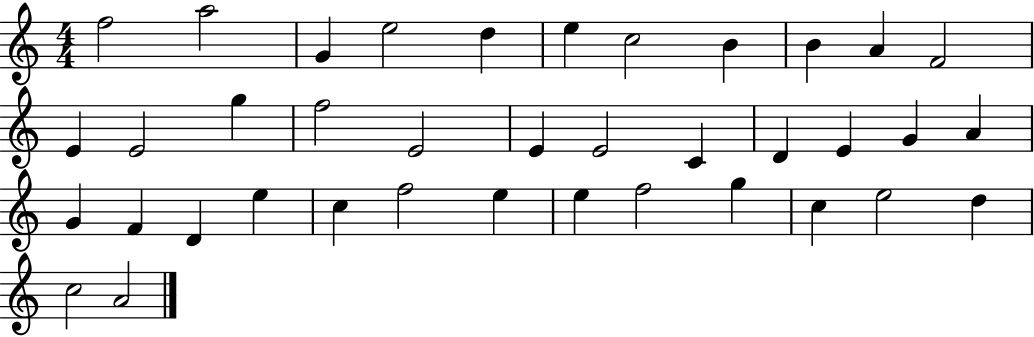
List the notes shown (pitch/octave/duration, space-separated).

F5/h A5/h G4/q E5/h D5/q E5/q C5/h B4/q B4/q A4/q F4/h E4/q E4/h G5/q F5/h E4/h E4/q E4/h C4/q D4/q E4/q G4/q A4/q G4/q F4/q D4/q E5/q C5/q F5/h E5/q E5/q F5/h G5/q C5/q E5/h D5/q C5/h A4/h